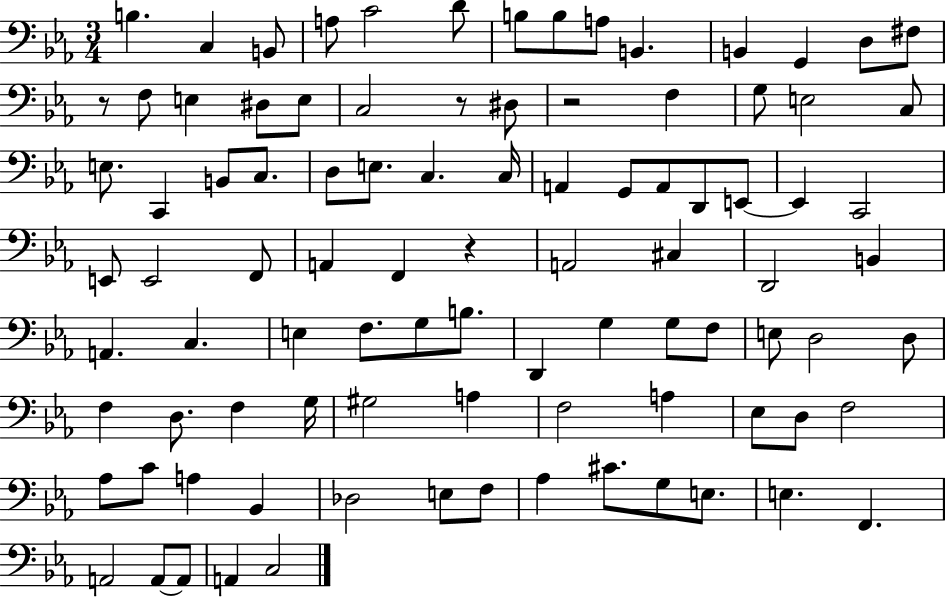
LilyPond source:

{
  \clef bass
  \numericTimeSignature
  \time 3/4
  \key ees \major
  b4. c4 b,8 | a8 c'2 d'8 | b8 b8 a8 b,4. | b,4 g,4 d8 fis8 | \break r8 f8 e4 dis8 e8 | c2 r8 dis8 | r2 f4 | g8 e2 c8 | \break e8. c,4 b,8 c8. | d8 e8. c4. c16 | a,4 g,8 a,8 d,8 e,8~ | e,4 c,2 | \break e,8 e,2 f,8 | a,4 f,4 r4 | a,2 cis4 | d,2 b,4 | \break a,4. c4. | e4 f8. g8 b8. | d,4 g4 g8 f8 | e8 d2 d8 | \break f4 d8. f4 g16 | gis2 a4 | f2 a4 | ees8 d8 f2 | \break aes8 c'8 a4 bes,4 | des2 e8 f8 | aes4 cis'8. g8 e8. | e4. f,4. | \break a,2 a,8~ a,8 | a,4 c2 | \bar "|."
}